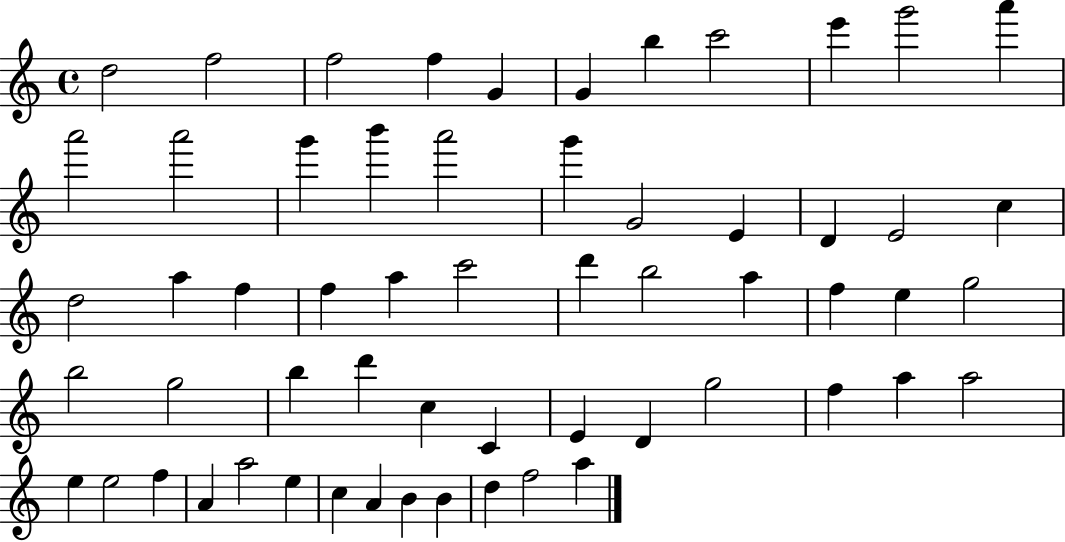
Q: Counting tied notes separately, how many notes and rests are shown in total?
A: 59